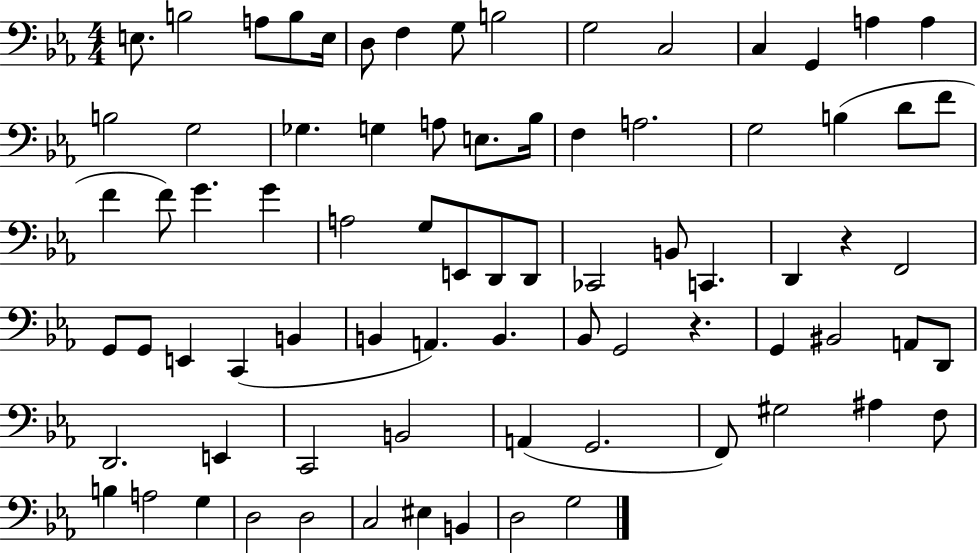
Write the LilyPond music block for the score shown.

{
  \clef bass
  \numericTimeSignature
  \time 4/4
  \key ees \major
  e8. b2 a8 b8 e16 | d8 f4 g8 b2 | g2 c2 | c4 g,4 a4 a4 | \break b2 g2 | ges4. g4 a8 e8. bes16 | f4 a2. | g2 b4( d'8 f'8 | \break f'4 f'8) g'4. g'4 | a2 g8 e,8 d,8 d,8 | ces,2 b,8 c,4. | d,4 r4 f,2 | \break g,8 g,8 e,4 c,4( b,4 | b,4 a,4.) b,4. | bes,8 g,2 r4. | g,4 bis,2 a,8 d,8 | \break d,2. e,4 | c,2 b,2 | a,4( g,2. | f,8) gis2 ais4 f8 | \break b4 a2 g4 | d2 d2 | c2 eis4 b,4 | d2 g2 | \break \bar "|."
}